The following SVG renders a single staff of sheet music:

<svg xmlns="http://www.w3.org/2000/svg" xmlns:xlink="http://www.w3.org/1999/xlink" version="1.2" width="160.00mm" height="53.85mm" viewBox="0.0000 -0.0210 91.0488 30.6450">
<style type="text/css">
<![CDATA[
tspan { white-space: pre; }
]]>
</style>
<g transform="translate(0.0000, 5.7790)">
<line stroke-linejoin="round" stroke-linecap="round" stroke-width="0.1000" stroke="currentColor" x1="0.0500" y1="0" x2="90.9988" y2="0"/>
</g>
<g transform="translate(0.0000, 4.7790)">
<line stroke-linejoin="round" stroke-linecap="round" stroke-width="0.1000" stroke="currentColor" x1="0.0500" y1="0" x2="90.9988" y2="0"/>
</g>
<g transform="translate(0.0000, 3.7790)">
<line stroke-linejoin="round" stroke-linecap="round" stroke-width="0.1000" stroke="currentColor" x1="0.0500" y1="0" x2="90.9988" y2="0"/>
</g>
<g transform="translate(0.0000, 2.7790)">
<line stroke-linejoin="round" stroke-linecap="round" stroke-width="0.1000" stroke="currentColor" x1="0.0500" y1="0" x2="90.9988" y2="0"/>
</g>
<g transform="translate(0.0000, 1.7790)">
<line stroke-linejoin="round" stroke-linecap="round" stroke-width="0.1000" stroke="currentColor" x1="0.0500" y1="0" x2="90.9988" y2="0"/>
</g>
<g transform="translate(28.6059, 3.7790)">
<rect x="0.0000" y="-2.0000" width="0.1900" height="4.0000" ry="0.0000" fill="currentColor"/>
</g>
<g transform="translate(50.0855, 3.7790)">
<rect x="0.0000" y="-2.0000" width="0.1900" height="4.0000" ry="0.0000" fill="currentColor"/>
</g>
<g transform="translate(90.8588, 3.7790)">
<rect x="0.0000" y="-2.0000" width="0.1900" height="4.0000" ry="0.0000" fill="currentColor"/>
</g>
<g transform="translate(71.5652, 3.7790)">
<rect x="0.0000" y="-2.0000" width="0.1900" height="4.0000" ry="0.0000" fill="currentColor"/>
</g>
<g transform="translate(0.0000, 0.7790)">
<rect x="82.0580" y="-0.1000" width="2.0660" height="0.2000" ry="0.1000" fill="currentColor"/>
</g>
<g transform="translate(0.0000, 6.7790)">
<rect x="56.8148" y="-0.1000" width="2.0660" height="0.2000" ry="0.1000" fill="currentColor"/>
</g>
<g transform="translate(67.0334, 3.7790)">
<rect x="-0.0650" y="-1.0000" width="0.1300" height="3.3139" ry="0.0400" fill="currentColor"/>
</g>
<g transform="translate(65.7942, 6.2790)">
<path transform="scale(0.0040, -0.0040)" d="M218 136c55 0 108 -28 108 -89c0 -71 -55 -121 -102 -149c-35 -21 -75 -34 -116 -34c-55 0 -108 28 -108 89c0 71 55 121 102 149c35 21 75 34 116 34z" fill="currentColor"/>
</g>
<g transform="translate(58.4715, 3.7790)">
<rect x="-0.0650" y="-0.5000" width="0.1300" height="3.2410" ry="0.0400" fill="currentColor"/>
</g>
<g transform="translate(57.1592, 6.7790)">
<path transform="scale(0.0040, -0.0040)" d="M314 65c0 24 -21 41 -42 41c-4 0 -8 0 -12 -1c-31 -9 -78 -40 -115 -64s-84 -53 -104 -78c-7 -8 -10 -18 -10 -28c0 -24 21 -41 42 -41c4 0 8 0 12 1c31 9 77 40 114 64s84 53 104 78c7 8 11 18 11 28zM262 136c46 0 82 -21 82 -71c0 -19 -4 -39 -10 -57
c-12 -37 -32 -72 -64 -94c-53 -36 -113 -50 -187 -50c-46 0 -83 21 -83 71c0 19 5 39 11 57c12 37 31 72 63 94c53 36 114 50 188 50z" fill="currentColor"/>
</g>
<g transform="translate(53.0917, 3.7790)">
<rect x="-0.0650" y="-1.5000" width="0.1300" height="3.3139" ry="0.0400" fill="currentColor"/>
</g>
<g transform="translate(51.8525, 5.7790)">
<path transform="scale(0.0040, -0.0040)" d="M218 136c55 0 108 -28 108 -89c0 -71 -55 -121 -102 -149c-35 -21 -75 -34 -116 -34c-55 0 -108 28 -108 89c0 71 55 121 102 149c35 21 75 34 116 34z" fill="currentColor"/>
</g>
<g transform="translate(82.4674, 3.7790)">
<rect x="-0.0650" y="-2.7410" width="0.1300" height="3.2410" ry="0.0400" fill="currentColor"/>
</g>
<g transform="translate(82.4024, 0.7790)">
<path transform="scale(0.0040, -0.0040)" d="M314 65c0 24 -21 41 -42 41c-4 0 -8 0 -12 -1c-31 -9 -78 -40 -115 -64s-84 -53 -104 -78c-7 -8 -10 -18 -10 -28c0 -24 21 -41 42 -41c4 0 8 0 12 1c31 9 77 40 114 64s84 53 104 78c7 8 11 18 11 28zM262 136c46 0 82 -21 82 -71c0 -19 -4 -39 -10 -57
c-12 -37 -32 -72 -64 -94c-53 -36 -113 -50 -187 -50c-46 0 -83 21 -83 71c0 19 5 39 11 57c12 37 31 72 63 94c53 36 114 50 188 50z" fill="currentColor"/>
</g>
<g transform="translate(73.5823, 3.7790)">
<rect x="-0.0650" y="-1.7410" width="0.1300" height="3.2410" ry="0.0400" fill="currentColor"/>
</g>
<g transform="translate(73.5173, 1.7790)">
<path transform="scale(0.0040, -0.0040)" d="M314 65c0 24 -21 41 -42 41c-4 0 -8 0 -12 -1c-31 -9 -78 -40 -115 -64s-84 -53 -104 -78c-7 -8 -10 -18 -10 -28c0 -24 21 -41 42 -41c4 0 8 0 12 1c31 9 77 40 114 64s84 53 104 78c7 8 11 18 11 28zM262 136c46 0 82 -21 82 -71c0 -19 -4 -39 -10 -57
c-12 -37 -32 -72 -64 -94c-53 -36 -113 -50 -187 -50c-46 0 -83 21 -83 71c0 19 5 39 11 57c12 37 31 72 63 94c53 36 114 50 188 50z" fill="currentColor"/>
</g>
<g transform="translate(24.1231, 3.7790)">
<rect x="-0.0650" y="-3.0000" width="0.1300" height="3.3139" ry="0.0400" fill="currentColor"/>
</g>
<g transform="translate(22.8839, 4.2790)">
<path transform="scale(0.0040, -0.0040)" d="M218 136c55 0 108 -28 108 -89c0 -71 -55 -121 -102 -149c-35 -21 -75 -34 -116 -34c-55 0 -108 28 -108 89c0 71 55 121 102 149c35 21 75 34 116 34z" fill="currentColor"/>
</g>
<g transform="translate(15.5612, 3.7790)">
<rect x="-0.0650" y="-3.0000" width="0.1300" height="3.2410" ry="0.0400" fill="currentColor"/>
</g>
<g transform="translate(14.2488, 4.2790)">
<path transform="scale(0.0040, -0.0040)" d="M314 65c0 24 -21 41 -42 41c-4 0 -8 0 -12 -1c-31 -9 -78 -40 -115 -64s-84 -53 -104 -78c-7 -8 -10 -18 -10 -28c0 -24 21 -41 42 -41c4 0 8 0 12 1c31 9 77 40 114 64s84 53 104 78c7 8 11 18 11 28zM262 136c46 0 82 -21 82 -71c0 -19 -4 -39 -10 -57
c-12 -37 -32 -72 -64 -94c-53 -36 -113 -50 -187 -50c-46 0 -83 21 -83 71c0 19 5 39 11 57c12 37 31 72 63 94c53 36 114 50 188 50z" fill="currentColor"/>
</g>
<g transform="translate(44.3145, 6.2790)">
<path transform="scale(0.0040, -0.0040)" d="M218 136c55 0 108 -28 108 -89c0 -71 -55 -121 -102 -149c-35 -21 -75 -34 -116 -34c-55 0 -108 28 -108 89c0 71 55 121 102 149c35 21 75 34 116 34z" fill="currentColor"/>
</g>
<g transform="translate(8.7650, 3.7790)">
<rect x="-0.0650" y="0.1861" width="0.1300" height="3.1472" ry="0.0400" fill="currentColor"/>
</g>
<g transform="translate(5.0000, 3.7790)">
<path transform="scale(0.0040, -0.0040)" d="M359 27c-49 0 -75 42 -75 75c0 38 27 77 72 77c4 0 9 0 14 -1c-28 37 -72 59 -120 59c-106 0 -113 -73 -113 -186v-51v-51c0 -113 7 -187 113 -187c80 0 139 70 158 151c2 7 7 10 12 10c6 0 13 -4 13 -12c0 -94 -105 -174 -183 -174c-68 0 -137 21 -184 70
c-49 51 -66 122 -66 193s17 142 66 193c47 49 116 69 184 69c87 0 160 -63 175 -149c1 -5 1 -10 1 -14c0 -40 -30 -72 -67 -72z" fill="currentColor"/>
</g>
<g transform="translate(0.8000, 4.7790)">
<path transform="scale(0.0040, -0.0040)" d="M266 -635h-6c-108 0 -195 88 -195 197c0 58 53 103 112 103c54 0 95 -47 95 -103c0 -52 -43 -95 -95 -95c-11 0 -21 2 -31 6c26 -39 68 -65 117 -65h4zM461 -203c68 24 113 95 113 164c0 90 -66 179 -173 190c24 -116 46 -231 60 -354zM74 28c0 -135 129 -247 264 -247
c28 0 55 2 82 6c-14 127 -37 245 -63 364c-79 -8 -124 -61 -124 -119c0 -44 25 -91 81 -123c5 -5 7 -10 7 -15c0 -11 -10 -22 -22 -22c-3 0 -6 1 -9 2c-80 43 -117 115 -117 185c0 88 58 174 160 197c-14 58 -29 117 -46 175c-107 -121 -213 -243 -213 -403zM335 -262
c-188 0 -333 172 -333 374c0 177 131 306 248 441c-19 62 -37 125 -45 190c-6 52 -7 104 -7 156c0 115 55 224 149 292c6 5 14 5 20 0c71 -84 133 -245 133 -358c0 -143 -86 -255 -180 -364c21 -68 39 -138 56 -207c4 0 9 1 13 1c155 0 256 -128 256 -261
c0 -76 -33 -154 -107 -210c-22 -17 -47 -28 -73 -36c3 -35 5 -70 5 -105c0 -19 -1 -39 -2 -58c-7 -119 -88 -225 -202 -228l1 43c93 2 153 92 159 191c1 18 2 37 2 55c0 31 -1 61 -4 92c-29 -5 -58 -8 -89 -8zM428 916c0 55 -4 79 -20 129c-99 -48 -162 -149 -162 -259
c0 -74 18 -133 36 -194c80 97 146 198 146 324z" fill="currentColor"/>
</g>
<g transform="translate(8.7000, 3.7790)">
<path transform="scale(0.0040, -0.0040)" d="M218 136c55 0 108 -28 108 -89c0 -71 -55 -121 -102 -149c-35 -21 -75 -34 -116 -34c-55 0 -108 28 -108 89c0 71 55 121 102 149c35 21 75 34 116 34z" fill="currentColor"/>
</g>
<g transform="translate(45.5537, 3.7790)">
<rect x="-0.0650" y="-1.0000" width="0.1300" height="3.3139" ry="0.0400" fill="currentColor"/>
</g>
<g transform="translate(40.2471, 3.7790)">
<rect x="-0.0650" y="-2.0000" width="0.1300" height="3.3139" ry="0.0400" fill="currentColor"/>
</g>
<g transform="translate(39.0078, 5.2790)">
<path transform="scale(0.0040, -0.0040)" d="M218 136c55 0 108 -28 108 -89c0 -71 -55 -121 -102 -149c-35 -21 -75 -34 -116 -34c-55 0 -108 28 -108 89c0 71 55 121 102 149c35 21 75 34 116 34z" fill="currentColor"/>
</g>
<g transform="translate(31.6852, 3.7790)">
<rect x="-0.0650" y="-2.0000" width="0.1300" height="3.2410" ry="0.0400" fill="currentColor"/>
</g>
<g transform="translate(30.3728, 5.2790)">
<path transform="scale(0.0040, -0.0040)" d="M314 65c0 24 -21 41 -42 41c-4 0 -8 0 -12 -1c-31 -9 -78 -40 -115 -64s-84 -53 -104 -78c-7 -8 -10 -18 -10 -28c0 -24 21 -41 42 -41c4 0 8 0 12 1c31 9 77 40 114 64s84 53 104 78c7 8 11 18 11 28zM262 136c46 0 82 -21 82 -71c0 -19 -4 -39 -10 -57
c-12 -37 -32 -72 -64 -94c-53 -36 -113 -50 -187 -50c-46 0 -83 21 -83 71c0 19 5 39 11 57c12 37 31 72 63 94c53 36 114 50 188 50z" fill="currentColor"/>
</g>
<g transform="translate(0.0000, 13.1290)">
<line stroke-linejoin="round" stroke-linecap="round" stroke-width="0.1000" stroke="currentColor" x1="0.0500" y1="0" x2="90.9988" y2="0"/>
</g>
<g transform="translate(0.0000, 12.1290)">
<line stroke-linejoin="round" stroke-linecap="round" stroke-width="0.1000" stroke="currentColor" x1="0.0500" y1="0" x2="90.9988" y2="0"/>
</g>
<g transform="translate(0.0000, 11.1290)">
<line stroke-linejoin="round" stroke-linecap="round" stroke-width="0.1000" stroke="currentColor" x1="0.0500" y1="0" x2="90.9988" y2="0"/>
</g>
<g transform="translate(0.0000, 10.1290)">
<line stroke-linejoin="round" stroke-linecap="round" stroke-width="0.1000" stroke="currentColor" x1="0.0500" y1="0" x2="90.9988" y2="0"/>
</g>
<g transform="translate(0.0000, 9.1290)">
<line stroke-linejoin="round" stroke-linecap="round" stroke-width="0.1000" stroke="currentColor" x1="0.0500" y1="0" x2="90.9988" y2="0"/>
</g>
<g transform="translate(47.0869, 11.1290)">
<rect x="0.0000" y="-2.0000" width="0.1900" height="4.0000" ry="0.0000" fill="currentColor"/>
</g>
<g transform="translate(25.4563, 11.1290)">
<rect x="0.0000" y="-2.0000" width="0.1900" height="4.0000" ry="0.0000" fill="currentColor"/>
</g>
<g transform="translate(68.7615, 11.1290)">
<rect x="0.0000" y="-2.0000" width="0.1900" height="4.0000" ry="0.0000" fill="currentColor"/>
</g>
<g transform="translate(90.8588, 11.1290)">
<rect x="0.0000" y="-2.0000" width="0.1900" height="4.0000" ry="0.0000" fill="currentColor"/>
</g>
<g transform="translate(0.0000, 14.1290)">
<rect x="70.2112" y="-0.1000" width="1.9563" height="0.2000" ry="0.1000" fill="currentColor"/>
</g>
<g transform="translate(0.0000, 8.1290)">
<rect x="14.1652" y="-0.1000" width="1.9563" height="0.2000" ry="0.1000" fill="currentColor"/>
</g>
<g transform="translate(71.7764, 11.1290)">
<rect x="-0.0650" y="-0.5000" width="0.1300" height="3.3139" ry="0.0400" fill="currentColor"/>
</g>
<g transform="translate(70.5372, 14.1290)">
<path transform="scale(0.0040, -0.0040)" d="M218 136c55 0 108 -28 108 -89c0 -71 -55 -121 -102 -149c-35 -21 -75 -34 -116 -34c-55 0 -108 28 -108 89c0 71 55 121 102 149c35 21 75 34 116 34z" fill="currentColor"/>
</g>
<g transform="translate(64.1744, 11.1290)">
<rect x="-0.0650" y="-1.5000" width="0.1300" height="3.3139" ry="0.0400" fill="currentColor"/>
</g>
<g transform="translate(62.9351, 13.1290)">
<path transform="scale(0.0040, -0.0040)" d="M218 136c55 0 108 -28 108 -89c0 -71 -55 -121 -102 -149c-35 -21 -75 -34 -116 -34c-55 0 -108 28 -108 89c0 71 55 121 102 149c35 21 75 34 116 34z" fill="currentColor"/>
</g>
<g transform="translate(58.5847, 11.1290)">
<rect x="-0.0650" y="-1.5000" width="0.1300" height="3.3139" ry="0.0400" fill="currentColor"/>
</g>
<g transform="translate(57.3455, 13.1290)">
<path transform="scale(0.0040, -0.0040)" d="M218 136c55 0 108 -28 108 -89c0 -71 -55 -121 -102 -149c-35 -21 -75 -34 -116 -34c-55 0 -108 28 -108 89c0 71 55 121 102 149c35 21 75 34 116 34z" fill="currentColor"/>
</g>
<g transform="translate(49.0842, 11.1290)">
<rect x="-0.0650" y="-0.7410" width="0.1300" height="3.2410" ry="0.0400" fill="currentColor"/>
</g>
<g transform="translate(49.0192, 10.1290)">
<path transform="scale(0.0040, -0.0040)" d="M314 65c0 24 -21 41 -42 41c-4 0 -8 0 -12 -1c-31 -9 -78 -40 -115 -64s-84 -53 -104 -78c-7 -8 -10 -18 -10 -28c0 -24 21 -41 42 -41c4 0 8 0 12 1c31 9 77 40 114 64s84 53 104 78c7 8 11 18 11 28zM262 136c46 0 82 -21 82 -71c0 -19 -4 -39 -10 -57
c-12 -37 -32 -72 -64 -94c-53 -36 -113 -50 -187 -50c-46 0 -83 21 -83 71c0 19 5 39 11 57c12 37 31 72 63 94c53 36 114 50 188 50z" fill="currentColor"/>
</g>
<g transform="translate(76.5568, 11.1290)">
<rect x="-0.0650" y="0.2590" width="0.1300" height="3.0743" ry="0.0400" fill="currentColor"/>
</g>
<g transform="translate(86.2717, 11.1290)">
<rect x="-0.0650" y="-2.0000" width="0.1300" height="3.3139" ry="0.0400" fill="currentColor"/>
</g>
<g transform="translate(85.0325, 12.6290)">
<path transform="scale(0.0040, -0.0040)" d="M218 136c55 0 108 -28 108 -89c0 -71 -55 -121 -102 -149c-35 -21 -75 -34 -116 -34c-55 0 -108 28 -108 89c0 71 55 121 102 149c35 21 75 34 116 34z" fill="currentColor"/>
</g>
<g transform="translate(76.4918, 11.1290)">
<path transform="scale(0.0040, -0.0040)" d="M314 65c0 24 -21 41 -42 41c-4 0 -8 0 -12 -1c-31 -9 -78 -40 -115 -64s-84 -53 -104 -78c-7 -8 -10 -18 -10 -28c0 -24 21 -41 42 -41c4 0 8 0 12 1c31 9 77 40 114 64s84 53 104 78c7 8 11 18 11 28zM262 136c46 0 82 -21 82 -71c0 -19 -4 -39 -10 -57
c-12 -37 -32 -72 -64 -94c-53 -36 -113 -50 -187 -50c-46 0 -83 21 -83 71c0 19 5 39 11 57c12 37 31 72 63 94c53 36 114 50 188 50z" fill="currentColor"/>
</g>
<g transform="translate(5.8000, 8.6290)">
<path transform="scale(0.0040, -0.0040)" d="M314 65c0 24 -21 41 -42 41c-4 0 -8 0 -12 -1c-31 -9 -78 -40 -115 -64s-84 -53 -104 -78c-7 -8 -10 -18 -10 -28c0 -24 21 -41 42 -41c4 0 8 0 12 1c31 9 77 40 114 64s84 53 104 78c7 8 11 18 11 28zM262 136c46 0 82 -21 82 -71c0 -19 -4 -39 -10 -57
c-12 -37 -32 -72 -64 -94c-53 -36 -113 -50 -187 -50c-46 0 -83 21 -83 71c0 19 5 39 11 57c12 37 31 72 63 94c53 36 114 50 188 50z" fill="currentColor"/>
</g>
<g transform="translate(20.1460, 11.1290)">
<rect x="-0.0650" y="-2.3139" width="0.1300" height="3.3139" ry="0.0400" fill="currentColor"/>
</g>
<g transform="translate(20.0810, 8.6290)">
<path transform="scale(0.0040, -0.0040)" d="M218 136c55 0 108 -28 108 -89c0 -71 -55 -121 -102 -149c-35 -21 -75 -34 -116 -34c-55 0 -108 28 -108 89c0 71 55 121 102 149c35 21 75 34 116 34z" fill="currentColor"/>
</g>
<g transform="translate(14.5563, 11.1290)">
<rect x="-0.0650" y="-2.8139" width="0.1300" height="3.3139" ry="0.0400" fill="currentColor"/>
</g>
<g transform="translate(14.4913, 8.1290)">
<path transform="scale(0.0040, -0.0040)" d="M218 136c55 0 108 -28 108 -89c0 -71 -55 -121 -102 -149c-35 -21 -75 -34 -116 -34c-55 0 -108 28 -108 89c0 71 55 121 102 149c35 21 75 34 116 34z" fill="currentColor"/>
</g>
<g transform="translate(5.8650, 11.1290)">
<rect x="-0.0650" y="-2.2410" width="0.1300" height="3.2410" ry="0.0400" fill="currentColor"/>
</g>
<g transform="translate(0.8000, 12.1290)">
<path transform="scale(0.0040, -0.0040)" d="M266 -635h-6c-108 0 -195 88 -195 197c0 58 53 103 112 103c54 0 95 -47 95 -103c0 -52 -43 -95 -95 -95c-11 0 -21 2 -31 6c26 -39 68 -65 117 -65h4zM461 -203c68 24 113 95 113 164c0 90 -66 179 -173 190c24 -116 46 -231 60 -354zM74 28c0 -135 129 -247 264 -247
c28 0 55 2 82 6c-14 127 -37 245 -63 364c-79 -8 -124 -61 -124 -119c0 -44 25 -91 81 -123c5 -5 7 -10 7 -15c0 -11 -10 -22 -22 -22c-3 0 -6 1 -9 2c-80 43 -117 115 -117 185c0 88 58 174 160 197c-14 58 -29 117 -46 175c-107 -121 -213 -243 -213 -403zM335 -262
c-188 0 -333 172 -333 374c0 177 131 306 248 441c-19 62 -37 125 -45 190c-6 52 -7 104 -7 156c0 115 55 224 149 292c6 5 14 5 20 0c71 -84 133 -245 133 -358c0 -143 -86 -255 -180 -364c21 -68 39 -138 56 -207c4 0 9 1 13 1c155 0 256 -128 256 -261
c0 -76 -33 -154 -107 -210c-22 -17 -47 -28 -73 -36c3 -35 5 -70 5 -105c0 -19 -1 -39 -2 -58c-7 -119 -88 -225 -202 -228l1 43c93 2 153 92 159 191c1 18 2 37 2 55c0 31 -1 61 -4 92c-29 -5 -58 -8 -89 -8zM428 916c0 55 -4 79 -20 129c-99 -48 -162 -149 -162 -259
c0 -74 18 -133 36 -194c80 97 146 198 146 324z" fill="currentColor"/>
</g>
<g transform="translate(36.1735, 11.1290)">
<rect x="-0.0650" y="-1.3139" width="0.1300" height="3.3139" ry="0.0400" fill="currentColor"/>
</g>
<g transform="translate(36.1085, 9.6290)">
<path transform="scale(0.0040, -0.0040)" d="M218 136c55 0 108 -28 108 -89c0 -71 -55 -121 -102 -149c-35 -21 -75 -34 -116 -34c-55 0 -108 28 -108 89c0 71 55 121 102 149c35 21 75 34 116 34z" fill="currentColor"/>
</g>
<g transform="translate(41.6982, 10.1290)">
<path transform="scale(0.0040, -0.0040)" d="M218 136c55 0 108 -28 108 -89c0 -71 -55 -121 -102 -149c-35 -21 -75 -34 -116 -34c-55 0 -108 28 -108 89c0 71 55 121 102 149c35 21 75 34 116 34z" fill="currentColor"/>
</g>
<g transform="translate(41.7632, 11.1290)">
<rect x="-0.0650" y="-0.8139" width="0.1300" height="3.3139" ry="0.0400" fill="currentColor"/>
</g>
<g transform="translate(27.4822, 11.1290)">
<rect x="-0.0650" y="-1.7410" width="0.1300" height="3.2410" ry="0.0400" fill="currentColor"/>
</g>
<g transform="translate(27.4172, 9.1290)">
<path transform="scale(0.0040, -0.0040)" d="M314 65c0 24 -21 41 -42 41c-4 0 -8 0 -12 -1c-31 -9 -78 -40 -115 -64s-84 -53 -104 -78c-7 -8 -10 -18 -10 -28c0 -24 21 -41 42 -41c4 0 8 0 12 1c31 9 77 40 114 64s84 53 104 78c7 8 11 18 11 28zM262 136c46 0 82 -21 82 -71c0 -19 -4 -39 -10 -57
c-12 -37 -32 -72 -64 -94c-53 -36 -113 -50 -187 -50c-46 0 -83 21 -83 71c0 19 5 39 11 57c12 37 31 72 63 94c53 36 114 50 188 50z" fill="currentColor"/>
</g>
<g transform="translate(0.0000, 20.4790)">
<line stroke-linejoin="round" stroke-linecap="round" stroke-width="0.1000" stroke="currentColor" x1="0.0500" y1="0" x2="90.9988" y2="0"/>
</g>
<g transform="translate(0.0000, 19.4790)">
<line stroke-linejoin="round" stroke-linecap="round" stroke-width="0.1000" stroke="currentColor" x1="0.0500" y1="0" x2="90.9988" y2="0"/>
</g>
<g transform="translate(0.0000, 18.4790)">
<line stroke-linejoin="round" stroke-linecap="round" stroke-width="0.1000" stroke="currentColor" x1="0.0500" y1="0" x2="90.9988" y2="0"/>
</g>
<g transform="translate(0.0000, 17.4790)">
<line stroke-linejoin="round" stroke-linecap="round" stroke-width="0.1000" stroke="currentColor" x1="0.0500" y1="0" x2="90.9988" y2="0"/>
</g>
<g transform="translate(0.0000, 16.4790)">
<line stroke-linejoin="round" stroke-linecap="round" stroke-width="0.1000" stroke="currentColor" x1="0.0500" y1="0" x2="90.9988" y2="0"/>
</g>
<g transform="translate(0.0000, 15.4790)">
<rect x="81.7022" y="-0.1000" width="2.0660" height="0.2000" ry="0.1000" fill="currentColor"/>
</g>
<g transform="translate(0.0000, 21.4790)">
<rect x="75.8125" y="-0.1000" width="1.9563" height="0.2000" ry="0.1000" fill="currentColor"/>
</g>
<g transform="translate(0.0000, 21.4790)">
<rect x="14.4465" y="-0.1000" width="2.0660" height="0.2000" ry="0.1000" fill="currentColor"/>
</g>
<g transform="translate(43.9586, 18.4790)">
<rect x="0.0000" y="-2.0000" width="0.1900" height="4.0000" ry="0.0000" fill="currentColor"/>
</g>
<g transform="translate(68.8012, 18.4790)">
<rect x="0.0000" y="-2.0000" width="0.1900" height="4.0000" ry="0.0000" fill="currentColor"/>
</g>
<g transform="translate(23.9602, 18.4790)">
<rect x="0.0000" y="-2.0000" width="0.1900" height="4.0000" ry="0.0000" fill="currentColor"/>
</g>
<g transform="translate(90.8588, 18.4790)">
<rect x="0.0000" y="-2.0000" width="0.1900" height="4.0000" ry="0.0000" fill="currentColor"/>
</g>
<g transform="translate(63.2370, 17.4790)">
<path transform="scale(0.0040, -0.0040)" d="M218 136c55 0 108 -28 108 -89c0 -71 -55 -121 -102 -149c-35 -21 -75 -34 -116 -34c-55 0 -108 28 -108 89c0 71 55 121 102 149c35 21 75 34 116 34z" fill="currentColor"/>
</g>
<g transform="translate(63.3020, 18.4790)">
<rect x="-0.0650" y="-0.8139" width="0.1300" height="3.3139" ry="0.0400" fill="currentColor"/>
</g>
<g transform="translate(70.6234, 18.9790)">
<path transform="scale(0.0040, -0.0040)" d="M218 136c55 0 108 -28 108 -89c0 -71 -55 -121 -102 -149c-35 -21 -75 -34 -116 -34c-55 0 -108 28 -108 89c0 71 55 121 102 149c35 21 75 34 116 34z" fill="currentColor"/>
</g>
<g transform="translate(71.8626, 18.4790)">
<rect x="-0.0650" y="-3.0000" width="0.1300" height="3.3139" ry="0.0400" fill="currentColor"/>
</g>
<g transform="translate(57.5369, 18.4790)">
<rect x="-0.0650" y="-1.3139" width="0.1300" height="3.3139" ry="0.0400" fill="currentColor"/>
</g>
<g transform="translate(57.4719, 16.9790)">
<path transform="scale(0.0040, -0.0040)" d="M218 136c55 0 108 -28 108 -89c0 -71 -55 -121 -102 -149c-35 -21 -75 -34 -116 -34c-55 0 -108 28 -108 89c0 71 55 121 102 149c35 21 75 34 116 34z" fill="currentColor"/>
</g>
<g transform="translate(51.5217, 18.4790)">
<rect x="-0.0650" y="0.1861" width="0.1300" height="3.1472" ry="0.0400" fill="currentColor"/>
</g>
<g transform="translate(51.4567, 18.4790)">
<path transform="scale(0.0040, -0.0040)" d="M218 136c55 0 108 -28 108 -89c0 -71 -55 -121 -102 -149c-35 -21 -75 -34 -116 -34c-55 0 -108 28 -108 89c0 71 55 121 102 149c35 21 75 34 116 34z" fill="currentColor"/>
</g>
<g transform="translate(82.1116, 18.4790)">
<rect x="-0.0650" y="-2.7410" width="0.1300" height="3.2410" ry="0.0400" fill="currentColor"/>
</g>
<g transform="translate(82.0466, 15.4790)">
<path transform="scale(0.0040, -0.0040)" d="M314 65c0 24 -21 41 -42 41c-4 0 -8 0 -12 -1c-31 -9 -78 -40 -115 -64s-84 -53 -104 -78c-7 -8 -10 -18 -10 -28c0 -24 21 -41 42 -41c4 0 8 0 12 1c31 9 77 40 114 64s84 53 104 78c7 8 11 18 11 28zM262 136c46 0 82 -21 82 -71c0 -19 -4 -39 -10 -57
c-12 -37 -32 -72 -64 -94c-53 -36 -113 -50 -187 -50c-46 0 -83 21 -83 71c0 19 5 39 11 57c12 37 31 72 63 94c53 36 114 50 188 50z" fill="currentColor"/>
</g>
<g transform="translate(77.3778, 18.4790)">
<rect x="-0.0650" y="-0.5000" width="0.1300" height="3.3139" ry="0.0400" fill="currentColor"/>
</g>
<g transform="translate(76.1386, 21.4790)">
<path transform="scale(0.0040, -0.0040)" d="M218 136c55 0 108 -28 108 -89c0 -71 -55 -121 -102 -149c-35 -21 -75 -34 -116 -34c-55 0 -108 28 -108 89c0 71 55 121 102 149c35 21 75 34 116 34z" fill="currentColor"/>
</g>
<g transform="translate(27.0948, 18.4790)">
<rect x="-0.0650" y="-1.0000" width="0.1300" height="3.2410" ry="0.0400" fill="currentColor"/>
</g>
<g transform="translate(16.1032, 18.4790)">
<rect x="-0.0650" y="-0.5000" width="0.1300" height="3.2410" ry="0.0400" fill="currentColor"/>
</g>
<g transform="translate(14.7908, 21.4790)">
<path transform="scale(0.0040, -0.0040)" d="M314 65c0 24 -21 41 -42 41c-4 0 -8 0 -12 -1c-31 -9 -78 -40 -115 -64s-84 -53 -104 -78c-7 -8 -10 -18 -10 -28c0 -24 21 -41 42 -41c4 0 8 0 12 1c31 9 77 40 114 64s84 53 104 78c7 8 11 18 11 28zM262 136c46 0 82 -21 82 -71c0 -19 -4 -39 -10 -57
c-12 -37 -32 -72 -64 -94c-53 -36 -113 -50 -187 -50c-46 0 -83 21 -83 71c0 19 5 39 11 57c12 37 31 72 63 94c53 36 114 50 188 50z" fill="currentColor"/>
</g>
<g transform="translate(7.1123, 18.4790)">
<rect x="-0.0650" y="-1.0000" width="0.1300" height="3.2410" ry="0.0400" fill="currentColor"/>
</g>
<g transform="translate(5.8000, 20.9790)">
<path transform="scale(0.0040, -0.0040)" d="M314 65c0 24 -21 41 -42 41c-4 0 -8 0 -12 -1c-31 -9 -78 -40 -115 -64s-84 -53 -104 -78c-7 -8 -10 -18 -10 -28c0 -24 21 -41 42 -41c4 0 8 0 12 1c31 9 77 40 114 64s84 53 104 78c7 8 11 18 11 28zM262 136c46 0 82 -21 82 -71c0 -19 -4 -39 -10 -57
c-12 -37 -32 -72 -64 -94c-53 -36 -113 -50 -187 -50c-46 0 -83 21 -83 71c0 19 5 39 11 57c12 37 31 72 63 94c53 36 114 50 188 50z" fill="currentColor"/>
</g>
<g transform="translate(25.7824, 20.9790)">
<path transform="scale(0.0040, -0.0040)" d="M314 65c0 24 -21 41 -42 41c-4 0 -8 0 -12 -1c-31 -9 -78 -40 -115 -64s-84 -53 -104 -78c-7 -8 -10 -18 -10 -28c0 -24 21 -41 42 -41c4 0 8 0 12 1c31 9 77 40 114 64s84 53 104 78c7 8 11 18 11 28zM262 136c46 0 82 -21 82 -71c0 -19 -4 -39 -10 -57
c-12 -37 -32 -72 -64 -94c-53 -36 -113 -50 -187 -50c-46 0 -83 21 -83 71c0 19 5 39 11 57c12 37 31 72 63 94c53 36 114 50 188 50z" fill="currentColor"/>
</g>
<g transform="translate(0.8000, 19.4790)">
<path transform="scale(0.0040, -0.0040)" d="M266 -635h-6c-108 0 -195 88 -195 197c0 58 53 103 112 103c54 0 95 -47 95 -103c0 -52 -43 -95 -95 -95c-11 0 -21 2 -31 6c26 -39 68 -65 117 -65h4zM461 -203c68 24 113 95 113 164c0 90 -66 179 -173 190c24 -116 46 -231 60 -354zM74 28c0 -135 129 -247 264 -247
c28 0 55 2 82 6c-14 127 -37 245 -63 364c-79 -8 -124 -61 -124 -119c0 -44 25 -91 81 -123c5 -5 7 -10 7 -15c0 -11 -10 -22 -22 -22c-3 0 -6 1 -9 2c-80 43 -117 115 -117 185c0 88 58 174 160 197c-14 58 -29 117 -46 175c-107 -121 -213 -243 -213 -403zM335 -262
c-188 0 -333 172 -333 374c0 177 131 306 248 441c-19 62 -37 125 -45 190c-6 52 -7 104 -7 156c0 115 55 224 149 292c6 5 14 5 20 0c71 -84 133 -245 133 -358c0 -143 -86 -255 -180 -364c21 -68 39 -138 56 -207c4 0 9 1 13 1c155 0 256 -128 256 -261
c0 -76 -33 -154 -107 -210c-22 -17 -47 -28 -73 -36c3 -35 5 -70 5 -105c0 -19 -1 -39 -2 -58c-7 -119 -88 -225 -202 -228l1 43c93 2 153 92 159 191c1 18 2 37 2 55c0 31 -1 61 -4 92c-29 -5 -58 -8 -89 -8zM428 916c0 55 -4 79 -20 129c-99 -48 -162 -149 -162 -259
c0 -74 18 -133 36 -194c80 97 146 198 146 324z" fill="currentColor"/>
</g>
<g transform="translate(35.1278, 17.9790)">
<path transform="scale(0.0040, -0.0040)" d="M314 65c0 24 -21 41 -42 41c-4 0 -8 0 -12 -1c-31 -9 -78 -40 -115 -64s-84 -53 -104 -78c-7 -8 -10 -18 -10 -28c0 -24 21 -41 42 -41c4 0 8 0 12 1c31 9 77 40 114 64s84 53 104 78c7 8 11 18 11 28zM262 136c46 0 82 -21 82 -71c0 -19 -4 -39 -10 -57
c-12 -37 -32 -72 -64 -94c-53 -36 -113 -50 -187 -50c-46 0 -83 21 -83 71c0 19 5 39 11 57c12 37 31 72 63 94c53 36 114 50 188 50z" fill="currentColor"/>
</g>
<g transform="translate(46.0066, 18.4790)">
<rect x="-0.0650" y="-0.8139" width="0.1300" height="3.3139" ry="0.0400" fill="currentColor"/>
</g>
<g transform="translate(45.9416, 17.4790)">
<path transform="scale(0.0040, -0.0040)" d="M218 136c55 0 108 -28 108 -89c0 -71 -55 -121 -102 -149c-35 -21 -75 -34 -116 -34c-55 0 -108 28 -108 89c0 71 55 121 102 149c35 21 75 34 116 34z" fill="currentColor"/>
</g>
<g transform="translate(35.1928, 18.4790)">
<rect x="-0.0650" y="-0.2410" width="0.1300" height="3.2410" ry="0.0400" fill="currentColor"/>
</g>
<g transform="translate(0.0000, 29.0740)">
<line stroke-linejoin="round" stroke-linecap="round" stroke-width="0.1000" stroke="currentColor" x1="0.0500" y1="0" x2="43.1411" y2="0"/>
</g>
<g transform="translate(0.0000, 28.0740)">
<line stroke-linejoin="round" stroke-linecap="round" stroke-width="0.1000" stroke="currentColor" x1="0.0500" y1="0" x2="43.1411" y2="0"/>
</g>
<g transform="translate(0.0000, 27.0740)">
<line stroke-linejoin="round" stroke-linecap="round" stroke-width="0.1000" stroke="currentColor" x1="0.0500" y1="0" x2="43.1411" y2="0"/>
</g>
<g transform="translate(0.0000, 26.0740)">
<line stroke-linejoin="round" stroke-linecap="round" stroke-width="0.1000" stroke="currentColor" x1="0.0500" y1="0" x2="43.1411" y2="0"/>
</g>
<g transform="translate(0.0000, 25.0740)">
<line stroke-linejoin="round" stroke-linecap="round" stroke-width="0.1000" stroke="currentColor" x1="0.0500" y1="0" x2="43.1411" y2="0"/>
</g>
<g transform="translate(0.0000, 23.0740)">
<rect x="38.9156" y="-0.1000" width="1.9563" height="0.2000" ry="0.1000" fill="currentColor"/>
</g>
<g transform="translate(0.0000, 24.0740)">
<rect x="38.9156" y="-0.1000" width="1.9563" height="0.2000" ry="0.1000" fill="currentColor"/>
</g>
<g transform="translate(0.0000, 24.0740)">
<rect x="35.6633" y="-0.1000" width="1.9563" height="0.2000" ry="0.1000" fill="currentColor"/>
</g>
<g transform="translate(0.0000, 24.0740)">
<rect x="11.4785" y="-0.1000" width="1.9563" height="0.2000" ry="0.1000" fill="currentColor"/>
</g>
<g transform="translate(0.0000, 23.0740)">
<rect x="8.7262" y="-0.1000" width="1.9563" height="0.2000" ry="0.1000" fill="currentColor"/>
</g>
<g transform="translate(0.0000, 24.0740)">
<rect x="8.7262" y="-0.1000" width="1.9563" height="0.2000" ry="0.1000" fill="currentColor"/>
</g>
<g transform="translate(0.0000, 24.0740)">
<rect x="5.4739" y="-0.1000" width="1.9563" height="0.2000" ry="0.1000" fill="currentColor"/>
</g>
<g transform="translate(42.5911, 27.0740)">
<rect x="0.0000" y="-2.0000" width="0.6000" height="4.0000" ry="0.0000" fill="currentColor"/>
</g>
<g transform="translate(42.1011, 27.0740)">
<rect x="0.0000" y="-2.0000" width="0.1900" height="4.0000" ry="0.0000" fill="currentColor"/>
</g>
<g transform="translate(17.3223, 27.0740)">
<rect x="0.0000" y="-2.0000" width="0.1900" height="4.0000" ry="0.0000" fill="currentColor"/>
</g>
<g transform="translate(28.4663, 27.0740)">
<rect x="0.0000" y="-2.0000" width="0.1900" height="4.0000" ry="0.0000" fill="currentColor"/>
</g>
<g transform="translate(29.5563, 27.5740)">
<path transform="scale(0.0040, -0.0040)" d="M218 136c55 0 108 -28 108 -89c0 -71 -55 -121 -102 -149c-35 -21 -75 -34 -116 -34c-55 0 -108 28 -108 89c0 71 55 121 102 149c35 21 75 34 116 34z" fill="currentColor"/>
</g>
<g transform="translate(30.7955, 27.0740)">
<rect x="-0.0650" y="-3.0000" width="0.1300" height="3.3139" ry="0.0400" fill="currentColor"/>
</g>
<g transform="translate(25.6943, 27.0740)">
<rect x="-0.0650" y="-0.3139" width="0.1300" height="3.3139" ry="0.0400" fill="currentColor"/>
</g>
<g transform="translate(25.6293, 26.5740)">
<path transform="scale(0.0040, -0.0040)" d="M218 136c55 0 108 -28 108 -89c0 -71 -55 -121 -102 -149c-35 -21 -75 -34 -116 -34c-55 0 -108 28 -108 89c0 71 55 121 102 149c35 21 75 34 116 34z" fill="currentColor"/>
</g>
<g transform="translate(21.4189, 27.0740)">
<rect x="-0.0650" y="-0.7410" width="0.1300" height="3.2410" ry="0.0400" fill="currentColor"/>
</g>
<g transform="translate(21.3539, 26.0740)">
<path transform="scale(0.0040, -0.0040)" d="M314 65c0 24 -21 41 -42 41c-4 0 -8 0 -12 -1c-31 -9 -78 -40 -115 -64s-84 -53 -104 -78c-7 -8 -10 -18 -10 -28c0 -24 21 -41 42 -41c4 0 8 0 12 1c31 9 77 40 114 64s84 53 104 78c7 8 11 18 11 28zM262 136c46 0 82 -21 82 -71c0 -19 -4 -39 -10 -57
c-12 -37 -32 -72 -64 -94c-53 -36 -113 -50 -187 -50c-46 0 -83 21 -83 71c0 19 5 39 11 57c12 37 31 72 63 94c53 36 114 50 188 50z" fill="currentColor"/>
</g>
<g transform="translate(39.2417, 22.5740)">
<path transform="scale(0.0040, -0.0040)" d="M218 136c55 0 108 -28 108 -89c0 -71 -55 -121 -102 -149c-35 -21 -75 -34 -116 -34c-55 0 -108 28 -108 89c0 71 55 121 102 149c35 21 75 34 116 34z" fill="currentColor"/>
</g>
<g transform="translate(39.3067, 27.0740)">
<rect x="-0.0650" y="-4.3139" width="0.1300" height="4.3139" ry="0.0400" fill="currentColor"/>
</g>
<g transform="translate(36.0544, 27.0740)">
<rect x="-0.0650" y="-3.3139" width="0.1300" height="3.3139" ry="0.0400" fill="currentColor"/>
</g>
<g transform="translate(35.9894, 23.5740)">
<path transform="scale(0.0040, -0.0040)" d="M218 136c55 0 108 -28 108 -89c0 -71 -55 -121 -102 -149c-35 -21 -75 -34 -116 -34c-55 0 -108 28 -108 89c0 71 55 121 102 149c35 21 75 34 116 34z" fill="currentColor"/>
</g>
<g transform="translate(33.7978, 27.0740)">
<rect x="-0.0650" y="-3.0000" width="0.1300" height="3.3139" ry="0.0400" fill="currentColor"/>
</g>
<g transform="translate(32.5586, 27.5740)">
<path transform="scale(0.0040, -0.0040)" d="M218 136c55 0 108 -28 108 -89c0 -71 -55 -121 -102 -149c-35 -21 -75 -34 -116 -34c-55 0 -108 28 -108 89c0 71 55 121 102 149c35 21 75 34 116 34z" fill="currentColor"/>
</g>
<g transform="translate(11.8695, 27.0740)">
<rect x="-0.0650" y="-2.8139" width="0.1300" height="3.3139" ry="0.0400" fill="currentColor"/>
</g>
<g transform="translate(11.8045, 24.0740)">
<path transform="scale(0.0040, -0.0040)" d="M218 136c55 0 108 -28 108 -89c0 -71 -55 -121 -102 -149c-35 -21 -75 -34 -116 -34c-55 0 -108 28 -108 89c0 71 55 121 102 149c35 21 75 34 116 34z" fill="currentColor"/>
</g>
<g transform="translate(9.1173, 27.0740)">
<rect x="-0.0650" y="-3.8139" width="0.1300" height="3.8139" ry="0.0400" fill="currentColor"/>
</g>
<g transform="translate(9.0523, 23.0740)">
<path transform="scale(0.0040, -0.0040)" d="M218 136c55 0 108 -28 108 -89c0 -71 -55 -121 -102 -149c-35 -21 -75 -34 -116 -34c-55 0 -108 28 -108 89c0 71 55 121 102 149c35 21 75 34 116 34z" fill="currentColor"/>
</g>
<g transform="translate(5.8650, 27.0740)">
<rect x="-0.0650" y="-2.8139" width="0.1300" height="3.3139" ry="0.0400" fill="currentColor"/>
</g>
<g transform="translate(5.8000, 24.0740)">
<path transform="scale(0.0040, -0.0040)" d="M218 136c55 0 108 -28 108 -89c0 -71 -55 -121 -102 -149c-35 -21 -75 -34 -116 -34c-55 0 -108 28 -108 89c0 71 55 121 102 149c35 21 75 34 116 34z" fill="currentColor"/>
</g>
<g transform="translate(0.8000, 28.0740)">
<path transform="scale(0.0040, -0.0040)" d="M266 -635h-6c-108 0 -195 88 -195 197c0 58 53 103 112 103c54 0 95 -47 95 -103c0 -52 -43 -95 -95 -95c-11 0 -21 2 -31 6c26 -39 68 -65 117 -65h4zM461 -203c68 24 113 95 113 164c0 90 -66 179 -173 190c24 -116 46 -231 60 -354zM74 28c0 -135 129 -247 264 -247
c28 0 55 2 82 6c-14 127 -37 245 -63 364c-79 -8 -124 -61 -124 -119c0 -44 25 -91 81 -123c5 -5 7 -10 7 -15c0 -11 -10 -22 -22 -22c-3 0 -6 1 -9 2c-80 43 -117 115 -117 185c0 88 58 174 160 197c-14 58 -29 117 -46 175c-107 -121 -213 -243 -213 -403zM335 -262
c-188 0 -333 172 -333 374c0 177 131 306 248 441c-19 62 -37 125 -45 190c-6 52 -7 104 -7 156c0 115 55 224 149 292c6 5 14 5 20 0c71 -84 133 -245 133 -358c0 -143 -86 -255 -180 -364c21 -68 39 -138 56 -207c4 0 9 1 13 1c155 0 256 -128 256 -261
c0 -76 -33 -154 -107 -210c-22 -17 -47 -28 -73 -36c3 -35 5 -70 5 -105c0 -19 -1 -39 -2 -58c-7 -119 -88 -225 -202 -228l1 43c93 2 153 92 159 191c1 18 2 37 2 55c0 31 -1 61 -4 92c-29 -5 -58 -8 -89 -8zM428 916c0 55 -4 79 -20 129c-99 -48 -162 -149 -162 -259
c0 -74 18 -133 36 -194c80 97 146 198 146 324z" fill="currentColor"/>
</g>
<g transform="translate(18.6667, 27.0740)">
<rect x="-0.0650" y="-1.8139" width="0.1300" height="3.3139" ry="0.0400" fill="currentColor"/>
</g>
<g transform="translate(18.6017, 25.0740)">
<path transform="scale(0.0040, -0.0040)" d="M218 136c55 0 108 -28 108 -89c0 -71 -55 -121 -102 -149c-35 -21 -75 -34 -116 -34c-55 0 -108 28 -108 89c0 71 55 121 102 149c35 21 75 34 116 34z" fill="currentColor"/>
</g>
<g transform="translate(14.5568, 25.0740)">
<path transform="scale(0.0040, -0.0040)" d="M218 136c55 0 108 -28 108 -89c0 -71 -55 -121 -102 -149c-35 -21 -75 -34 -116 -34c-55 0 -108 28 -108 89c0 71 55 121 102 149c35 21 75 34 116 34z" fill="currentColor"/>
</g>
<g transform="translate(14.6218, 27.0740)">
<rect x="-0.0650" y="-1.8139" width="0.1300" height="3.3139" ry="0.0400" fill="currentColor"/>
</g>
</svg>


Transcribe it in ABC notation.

X:1
T:
M:C
L:1/8
K:C
B2 A4 A2 | F4 F2 D2 | E2 C4 D2 | f4 a4 |
g4 a2 g2 | f4 e2 d2 | d4 E2 E2 | C2 B4 F2 |
D4 C4 | D4 c4 | d2 B2 e2 d2 | A2 C2 a4 |
a2 c'2 a2 f2 | f2 d4 c2 | A2 A2 b2 d'2 |]